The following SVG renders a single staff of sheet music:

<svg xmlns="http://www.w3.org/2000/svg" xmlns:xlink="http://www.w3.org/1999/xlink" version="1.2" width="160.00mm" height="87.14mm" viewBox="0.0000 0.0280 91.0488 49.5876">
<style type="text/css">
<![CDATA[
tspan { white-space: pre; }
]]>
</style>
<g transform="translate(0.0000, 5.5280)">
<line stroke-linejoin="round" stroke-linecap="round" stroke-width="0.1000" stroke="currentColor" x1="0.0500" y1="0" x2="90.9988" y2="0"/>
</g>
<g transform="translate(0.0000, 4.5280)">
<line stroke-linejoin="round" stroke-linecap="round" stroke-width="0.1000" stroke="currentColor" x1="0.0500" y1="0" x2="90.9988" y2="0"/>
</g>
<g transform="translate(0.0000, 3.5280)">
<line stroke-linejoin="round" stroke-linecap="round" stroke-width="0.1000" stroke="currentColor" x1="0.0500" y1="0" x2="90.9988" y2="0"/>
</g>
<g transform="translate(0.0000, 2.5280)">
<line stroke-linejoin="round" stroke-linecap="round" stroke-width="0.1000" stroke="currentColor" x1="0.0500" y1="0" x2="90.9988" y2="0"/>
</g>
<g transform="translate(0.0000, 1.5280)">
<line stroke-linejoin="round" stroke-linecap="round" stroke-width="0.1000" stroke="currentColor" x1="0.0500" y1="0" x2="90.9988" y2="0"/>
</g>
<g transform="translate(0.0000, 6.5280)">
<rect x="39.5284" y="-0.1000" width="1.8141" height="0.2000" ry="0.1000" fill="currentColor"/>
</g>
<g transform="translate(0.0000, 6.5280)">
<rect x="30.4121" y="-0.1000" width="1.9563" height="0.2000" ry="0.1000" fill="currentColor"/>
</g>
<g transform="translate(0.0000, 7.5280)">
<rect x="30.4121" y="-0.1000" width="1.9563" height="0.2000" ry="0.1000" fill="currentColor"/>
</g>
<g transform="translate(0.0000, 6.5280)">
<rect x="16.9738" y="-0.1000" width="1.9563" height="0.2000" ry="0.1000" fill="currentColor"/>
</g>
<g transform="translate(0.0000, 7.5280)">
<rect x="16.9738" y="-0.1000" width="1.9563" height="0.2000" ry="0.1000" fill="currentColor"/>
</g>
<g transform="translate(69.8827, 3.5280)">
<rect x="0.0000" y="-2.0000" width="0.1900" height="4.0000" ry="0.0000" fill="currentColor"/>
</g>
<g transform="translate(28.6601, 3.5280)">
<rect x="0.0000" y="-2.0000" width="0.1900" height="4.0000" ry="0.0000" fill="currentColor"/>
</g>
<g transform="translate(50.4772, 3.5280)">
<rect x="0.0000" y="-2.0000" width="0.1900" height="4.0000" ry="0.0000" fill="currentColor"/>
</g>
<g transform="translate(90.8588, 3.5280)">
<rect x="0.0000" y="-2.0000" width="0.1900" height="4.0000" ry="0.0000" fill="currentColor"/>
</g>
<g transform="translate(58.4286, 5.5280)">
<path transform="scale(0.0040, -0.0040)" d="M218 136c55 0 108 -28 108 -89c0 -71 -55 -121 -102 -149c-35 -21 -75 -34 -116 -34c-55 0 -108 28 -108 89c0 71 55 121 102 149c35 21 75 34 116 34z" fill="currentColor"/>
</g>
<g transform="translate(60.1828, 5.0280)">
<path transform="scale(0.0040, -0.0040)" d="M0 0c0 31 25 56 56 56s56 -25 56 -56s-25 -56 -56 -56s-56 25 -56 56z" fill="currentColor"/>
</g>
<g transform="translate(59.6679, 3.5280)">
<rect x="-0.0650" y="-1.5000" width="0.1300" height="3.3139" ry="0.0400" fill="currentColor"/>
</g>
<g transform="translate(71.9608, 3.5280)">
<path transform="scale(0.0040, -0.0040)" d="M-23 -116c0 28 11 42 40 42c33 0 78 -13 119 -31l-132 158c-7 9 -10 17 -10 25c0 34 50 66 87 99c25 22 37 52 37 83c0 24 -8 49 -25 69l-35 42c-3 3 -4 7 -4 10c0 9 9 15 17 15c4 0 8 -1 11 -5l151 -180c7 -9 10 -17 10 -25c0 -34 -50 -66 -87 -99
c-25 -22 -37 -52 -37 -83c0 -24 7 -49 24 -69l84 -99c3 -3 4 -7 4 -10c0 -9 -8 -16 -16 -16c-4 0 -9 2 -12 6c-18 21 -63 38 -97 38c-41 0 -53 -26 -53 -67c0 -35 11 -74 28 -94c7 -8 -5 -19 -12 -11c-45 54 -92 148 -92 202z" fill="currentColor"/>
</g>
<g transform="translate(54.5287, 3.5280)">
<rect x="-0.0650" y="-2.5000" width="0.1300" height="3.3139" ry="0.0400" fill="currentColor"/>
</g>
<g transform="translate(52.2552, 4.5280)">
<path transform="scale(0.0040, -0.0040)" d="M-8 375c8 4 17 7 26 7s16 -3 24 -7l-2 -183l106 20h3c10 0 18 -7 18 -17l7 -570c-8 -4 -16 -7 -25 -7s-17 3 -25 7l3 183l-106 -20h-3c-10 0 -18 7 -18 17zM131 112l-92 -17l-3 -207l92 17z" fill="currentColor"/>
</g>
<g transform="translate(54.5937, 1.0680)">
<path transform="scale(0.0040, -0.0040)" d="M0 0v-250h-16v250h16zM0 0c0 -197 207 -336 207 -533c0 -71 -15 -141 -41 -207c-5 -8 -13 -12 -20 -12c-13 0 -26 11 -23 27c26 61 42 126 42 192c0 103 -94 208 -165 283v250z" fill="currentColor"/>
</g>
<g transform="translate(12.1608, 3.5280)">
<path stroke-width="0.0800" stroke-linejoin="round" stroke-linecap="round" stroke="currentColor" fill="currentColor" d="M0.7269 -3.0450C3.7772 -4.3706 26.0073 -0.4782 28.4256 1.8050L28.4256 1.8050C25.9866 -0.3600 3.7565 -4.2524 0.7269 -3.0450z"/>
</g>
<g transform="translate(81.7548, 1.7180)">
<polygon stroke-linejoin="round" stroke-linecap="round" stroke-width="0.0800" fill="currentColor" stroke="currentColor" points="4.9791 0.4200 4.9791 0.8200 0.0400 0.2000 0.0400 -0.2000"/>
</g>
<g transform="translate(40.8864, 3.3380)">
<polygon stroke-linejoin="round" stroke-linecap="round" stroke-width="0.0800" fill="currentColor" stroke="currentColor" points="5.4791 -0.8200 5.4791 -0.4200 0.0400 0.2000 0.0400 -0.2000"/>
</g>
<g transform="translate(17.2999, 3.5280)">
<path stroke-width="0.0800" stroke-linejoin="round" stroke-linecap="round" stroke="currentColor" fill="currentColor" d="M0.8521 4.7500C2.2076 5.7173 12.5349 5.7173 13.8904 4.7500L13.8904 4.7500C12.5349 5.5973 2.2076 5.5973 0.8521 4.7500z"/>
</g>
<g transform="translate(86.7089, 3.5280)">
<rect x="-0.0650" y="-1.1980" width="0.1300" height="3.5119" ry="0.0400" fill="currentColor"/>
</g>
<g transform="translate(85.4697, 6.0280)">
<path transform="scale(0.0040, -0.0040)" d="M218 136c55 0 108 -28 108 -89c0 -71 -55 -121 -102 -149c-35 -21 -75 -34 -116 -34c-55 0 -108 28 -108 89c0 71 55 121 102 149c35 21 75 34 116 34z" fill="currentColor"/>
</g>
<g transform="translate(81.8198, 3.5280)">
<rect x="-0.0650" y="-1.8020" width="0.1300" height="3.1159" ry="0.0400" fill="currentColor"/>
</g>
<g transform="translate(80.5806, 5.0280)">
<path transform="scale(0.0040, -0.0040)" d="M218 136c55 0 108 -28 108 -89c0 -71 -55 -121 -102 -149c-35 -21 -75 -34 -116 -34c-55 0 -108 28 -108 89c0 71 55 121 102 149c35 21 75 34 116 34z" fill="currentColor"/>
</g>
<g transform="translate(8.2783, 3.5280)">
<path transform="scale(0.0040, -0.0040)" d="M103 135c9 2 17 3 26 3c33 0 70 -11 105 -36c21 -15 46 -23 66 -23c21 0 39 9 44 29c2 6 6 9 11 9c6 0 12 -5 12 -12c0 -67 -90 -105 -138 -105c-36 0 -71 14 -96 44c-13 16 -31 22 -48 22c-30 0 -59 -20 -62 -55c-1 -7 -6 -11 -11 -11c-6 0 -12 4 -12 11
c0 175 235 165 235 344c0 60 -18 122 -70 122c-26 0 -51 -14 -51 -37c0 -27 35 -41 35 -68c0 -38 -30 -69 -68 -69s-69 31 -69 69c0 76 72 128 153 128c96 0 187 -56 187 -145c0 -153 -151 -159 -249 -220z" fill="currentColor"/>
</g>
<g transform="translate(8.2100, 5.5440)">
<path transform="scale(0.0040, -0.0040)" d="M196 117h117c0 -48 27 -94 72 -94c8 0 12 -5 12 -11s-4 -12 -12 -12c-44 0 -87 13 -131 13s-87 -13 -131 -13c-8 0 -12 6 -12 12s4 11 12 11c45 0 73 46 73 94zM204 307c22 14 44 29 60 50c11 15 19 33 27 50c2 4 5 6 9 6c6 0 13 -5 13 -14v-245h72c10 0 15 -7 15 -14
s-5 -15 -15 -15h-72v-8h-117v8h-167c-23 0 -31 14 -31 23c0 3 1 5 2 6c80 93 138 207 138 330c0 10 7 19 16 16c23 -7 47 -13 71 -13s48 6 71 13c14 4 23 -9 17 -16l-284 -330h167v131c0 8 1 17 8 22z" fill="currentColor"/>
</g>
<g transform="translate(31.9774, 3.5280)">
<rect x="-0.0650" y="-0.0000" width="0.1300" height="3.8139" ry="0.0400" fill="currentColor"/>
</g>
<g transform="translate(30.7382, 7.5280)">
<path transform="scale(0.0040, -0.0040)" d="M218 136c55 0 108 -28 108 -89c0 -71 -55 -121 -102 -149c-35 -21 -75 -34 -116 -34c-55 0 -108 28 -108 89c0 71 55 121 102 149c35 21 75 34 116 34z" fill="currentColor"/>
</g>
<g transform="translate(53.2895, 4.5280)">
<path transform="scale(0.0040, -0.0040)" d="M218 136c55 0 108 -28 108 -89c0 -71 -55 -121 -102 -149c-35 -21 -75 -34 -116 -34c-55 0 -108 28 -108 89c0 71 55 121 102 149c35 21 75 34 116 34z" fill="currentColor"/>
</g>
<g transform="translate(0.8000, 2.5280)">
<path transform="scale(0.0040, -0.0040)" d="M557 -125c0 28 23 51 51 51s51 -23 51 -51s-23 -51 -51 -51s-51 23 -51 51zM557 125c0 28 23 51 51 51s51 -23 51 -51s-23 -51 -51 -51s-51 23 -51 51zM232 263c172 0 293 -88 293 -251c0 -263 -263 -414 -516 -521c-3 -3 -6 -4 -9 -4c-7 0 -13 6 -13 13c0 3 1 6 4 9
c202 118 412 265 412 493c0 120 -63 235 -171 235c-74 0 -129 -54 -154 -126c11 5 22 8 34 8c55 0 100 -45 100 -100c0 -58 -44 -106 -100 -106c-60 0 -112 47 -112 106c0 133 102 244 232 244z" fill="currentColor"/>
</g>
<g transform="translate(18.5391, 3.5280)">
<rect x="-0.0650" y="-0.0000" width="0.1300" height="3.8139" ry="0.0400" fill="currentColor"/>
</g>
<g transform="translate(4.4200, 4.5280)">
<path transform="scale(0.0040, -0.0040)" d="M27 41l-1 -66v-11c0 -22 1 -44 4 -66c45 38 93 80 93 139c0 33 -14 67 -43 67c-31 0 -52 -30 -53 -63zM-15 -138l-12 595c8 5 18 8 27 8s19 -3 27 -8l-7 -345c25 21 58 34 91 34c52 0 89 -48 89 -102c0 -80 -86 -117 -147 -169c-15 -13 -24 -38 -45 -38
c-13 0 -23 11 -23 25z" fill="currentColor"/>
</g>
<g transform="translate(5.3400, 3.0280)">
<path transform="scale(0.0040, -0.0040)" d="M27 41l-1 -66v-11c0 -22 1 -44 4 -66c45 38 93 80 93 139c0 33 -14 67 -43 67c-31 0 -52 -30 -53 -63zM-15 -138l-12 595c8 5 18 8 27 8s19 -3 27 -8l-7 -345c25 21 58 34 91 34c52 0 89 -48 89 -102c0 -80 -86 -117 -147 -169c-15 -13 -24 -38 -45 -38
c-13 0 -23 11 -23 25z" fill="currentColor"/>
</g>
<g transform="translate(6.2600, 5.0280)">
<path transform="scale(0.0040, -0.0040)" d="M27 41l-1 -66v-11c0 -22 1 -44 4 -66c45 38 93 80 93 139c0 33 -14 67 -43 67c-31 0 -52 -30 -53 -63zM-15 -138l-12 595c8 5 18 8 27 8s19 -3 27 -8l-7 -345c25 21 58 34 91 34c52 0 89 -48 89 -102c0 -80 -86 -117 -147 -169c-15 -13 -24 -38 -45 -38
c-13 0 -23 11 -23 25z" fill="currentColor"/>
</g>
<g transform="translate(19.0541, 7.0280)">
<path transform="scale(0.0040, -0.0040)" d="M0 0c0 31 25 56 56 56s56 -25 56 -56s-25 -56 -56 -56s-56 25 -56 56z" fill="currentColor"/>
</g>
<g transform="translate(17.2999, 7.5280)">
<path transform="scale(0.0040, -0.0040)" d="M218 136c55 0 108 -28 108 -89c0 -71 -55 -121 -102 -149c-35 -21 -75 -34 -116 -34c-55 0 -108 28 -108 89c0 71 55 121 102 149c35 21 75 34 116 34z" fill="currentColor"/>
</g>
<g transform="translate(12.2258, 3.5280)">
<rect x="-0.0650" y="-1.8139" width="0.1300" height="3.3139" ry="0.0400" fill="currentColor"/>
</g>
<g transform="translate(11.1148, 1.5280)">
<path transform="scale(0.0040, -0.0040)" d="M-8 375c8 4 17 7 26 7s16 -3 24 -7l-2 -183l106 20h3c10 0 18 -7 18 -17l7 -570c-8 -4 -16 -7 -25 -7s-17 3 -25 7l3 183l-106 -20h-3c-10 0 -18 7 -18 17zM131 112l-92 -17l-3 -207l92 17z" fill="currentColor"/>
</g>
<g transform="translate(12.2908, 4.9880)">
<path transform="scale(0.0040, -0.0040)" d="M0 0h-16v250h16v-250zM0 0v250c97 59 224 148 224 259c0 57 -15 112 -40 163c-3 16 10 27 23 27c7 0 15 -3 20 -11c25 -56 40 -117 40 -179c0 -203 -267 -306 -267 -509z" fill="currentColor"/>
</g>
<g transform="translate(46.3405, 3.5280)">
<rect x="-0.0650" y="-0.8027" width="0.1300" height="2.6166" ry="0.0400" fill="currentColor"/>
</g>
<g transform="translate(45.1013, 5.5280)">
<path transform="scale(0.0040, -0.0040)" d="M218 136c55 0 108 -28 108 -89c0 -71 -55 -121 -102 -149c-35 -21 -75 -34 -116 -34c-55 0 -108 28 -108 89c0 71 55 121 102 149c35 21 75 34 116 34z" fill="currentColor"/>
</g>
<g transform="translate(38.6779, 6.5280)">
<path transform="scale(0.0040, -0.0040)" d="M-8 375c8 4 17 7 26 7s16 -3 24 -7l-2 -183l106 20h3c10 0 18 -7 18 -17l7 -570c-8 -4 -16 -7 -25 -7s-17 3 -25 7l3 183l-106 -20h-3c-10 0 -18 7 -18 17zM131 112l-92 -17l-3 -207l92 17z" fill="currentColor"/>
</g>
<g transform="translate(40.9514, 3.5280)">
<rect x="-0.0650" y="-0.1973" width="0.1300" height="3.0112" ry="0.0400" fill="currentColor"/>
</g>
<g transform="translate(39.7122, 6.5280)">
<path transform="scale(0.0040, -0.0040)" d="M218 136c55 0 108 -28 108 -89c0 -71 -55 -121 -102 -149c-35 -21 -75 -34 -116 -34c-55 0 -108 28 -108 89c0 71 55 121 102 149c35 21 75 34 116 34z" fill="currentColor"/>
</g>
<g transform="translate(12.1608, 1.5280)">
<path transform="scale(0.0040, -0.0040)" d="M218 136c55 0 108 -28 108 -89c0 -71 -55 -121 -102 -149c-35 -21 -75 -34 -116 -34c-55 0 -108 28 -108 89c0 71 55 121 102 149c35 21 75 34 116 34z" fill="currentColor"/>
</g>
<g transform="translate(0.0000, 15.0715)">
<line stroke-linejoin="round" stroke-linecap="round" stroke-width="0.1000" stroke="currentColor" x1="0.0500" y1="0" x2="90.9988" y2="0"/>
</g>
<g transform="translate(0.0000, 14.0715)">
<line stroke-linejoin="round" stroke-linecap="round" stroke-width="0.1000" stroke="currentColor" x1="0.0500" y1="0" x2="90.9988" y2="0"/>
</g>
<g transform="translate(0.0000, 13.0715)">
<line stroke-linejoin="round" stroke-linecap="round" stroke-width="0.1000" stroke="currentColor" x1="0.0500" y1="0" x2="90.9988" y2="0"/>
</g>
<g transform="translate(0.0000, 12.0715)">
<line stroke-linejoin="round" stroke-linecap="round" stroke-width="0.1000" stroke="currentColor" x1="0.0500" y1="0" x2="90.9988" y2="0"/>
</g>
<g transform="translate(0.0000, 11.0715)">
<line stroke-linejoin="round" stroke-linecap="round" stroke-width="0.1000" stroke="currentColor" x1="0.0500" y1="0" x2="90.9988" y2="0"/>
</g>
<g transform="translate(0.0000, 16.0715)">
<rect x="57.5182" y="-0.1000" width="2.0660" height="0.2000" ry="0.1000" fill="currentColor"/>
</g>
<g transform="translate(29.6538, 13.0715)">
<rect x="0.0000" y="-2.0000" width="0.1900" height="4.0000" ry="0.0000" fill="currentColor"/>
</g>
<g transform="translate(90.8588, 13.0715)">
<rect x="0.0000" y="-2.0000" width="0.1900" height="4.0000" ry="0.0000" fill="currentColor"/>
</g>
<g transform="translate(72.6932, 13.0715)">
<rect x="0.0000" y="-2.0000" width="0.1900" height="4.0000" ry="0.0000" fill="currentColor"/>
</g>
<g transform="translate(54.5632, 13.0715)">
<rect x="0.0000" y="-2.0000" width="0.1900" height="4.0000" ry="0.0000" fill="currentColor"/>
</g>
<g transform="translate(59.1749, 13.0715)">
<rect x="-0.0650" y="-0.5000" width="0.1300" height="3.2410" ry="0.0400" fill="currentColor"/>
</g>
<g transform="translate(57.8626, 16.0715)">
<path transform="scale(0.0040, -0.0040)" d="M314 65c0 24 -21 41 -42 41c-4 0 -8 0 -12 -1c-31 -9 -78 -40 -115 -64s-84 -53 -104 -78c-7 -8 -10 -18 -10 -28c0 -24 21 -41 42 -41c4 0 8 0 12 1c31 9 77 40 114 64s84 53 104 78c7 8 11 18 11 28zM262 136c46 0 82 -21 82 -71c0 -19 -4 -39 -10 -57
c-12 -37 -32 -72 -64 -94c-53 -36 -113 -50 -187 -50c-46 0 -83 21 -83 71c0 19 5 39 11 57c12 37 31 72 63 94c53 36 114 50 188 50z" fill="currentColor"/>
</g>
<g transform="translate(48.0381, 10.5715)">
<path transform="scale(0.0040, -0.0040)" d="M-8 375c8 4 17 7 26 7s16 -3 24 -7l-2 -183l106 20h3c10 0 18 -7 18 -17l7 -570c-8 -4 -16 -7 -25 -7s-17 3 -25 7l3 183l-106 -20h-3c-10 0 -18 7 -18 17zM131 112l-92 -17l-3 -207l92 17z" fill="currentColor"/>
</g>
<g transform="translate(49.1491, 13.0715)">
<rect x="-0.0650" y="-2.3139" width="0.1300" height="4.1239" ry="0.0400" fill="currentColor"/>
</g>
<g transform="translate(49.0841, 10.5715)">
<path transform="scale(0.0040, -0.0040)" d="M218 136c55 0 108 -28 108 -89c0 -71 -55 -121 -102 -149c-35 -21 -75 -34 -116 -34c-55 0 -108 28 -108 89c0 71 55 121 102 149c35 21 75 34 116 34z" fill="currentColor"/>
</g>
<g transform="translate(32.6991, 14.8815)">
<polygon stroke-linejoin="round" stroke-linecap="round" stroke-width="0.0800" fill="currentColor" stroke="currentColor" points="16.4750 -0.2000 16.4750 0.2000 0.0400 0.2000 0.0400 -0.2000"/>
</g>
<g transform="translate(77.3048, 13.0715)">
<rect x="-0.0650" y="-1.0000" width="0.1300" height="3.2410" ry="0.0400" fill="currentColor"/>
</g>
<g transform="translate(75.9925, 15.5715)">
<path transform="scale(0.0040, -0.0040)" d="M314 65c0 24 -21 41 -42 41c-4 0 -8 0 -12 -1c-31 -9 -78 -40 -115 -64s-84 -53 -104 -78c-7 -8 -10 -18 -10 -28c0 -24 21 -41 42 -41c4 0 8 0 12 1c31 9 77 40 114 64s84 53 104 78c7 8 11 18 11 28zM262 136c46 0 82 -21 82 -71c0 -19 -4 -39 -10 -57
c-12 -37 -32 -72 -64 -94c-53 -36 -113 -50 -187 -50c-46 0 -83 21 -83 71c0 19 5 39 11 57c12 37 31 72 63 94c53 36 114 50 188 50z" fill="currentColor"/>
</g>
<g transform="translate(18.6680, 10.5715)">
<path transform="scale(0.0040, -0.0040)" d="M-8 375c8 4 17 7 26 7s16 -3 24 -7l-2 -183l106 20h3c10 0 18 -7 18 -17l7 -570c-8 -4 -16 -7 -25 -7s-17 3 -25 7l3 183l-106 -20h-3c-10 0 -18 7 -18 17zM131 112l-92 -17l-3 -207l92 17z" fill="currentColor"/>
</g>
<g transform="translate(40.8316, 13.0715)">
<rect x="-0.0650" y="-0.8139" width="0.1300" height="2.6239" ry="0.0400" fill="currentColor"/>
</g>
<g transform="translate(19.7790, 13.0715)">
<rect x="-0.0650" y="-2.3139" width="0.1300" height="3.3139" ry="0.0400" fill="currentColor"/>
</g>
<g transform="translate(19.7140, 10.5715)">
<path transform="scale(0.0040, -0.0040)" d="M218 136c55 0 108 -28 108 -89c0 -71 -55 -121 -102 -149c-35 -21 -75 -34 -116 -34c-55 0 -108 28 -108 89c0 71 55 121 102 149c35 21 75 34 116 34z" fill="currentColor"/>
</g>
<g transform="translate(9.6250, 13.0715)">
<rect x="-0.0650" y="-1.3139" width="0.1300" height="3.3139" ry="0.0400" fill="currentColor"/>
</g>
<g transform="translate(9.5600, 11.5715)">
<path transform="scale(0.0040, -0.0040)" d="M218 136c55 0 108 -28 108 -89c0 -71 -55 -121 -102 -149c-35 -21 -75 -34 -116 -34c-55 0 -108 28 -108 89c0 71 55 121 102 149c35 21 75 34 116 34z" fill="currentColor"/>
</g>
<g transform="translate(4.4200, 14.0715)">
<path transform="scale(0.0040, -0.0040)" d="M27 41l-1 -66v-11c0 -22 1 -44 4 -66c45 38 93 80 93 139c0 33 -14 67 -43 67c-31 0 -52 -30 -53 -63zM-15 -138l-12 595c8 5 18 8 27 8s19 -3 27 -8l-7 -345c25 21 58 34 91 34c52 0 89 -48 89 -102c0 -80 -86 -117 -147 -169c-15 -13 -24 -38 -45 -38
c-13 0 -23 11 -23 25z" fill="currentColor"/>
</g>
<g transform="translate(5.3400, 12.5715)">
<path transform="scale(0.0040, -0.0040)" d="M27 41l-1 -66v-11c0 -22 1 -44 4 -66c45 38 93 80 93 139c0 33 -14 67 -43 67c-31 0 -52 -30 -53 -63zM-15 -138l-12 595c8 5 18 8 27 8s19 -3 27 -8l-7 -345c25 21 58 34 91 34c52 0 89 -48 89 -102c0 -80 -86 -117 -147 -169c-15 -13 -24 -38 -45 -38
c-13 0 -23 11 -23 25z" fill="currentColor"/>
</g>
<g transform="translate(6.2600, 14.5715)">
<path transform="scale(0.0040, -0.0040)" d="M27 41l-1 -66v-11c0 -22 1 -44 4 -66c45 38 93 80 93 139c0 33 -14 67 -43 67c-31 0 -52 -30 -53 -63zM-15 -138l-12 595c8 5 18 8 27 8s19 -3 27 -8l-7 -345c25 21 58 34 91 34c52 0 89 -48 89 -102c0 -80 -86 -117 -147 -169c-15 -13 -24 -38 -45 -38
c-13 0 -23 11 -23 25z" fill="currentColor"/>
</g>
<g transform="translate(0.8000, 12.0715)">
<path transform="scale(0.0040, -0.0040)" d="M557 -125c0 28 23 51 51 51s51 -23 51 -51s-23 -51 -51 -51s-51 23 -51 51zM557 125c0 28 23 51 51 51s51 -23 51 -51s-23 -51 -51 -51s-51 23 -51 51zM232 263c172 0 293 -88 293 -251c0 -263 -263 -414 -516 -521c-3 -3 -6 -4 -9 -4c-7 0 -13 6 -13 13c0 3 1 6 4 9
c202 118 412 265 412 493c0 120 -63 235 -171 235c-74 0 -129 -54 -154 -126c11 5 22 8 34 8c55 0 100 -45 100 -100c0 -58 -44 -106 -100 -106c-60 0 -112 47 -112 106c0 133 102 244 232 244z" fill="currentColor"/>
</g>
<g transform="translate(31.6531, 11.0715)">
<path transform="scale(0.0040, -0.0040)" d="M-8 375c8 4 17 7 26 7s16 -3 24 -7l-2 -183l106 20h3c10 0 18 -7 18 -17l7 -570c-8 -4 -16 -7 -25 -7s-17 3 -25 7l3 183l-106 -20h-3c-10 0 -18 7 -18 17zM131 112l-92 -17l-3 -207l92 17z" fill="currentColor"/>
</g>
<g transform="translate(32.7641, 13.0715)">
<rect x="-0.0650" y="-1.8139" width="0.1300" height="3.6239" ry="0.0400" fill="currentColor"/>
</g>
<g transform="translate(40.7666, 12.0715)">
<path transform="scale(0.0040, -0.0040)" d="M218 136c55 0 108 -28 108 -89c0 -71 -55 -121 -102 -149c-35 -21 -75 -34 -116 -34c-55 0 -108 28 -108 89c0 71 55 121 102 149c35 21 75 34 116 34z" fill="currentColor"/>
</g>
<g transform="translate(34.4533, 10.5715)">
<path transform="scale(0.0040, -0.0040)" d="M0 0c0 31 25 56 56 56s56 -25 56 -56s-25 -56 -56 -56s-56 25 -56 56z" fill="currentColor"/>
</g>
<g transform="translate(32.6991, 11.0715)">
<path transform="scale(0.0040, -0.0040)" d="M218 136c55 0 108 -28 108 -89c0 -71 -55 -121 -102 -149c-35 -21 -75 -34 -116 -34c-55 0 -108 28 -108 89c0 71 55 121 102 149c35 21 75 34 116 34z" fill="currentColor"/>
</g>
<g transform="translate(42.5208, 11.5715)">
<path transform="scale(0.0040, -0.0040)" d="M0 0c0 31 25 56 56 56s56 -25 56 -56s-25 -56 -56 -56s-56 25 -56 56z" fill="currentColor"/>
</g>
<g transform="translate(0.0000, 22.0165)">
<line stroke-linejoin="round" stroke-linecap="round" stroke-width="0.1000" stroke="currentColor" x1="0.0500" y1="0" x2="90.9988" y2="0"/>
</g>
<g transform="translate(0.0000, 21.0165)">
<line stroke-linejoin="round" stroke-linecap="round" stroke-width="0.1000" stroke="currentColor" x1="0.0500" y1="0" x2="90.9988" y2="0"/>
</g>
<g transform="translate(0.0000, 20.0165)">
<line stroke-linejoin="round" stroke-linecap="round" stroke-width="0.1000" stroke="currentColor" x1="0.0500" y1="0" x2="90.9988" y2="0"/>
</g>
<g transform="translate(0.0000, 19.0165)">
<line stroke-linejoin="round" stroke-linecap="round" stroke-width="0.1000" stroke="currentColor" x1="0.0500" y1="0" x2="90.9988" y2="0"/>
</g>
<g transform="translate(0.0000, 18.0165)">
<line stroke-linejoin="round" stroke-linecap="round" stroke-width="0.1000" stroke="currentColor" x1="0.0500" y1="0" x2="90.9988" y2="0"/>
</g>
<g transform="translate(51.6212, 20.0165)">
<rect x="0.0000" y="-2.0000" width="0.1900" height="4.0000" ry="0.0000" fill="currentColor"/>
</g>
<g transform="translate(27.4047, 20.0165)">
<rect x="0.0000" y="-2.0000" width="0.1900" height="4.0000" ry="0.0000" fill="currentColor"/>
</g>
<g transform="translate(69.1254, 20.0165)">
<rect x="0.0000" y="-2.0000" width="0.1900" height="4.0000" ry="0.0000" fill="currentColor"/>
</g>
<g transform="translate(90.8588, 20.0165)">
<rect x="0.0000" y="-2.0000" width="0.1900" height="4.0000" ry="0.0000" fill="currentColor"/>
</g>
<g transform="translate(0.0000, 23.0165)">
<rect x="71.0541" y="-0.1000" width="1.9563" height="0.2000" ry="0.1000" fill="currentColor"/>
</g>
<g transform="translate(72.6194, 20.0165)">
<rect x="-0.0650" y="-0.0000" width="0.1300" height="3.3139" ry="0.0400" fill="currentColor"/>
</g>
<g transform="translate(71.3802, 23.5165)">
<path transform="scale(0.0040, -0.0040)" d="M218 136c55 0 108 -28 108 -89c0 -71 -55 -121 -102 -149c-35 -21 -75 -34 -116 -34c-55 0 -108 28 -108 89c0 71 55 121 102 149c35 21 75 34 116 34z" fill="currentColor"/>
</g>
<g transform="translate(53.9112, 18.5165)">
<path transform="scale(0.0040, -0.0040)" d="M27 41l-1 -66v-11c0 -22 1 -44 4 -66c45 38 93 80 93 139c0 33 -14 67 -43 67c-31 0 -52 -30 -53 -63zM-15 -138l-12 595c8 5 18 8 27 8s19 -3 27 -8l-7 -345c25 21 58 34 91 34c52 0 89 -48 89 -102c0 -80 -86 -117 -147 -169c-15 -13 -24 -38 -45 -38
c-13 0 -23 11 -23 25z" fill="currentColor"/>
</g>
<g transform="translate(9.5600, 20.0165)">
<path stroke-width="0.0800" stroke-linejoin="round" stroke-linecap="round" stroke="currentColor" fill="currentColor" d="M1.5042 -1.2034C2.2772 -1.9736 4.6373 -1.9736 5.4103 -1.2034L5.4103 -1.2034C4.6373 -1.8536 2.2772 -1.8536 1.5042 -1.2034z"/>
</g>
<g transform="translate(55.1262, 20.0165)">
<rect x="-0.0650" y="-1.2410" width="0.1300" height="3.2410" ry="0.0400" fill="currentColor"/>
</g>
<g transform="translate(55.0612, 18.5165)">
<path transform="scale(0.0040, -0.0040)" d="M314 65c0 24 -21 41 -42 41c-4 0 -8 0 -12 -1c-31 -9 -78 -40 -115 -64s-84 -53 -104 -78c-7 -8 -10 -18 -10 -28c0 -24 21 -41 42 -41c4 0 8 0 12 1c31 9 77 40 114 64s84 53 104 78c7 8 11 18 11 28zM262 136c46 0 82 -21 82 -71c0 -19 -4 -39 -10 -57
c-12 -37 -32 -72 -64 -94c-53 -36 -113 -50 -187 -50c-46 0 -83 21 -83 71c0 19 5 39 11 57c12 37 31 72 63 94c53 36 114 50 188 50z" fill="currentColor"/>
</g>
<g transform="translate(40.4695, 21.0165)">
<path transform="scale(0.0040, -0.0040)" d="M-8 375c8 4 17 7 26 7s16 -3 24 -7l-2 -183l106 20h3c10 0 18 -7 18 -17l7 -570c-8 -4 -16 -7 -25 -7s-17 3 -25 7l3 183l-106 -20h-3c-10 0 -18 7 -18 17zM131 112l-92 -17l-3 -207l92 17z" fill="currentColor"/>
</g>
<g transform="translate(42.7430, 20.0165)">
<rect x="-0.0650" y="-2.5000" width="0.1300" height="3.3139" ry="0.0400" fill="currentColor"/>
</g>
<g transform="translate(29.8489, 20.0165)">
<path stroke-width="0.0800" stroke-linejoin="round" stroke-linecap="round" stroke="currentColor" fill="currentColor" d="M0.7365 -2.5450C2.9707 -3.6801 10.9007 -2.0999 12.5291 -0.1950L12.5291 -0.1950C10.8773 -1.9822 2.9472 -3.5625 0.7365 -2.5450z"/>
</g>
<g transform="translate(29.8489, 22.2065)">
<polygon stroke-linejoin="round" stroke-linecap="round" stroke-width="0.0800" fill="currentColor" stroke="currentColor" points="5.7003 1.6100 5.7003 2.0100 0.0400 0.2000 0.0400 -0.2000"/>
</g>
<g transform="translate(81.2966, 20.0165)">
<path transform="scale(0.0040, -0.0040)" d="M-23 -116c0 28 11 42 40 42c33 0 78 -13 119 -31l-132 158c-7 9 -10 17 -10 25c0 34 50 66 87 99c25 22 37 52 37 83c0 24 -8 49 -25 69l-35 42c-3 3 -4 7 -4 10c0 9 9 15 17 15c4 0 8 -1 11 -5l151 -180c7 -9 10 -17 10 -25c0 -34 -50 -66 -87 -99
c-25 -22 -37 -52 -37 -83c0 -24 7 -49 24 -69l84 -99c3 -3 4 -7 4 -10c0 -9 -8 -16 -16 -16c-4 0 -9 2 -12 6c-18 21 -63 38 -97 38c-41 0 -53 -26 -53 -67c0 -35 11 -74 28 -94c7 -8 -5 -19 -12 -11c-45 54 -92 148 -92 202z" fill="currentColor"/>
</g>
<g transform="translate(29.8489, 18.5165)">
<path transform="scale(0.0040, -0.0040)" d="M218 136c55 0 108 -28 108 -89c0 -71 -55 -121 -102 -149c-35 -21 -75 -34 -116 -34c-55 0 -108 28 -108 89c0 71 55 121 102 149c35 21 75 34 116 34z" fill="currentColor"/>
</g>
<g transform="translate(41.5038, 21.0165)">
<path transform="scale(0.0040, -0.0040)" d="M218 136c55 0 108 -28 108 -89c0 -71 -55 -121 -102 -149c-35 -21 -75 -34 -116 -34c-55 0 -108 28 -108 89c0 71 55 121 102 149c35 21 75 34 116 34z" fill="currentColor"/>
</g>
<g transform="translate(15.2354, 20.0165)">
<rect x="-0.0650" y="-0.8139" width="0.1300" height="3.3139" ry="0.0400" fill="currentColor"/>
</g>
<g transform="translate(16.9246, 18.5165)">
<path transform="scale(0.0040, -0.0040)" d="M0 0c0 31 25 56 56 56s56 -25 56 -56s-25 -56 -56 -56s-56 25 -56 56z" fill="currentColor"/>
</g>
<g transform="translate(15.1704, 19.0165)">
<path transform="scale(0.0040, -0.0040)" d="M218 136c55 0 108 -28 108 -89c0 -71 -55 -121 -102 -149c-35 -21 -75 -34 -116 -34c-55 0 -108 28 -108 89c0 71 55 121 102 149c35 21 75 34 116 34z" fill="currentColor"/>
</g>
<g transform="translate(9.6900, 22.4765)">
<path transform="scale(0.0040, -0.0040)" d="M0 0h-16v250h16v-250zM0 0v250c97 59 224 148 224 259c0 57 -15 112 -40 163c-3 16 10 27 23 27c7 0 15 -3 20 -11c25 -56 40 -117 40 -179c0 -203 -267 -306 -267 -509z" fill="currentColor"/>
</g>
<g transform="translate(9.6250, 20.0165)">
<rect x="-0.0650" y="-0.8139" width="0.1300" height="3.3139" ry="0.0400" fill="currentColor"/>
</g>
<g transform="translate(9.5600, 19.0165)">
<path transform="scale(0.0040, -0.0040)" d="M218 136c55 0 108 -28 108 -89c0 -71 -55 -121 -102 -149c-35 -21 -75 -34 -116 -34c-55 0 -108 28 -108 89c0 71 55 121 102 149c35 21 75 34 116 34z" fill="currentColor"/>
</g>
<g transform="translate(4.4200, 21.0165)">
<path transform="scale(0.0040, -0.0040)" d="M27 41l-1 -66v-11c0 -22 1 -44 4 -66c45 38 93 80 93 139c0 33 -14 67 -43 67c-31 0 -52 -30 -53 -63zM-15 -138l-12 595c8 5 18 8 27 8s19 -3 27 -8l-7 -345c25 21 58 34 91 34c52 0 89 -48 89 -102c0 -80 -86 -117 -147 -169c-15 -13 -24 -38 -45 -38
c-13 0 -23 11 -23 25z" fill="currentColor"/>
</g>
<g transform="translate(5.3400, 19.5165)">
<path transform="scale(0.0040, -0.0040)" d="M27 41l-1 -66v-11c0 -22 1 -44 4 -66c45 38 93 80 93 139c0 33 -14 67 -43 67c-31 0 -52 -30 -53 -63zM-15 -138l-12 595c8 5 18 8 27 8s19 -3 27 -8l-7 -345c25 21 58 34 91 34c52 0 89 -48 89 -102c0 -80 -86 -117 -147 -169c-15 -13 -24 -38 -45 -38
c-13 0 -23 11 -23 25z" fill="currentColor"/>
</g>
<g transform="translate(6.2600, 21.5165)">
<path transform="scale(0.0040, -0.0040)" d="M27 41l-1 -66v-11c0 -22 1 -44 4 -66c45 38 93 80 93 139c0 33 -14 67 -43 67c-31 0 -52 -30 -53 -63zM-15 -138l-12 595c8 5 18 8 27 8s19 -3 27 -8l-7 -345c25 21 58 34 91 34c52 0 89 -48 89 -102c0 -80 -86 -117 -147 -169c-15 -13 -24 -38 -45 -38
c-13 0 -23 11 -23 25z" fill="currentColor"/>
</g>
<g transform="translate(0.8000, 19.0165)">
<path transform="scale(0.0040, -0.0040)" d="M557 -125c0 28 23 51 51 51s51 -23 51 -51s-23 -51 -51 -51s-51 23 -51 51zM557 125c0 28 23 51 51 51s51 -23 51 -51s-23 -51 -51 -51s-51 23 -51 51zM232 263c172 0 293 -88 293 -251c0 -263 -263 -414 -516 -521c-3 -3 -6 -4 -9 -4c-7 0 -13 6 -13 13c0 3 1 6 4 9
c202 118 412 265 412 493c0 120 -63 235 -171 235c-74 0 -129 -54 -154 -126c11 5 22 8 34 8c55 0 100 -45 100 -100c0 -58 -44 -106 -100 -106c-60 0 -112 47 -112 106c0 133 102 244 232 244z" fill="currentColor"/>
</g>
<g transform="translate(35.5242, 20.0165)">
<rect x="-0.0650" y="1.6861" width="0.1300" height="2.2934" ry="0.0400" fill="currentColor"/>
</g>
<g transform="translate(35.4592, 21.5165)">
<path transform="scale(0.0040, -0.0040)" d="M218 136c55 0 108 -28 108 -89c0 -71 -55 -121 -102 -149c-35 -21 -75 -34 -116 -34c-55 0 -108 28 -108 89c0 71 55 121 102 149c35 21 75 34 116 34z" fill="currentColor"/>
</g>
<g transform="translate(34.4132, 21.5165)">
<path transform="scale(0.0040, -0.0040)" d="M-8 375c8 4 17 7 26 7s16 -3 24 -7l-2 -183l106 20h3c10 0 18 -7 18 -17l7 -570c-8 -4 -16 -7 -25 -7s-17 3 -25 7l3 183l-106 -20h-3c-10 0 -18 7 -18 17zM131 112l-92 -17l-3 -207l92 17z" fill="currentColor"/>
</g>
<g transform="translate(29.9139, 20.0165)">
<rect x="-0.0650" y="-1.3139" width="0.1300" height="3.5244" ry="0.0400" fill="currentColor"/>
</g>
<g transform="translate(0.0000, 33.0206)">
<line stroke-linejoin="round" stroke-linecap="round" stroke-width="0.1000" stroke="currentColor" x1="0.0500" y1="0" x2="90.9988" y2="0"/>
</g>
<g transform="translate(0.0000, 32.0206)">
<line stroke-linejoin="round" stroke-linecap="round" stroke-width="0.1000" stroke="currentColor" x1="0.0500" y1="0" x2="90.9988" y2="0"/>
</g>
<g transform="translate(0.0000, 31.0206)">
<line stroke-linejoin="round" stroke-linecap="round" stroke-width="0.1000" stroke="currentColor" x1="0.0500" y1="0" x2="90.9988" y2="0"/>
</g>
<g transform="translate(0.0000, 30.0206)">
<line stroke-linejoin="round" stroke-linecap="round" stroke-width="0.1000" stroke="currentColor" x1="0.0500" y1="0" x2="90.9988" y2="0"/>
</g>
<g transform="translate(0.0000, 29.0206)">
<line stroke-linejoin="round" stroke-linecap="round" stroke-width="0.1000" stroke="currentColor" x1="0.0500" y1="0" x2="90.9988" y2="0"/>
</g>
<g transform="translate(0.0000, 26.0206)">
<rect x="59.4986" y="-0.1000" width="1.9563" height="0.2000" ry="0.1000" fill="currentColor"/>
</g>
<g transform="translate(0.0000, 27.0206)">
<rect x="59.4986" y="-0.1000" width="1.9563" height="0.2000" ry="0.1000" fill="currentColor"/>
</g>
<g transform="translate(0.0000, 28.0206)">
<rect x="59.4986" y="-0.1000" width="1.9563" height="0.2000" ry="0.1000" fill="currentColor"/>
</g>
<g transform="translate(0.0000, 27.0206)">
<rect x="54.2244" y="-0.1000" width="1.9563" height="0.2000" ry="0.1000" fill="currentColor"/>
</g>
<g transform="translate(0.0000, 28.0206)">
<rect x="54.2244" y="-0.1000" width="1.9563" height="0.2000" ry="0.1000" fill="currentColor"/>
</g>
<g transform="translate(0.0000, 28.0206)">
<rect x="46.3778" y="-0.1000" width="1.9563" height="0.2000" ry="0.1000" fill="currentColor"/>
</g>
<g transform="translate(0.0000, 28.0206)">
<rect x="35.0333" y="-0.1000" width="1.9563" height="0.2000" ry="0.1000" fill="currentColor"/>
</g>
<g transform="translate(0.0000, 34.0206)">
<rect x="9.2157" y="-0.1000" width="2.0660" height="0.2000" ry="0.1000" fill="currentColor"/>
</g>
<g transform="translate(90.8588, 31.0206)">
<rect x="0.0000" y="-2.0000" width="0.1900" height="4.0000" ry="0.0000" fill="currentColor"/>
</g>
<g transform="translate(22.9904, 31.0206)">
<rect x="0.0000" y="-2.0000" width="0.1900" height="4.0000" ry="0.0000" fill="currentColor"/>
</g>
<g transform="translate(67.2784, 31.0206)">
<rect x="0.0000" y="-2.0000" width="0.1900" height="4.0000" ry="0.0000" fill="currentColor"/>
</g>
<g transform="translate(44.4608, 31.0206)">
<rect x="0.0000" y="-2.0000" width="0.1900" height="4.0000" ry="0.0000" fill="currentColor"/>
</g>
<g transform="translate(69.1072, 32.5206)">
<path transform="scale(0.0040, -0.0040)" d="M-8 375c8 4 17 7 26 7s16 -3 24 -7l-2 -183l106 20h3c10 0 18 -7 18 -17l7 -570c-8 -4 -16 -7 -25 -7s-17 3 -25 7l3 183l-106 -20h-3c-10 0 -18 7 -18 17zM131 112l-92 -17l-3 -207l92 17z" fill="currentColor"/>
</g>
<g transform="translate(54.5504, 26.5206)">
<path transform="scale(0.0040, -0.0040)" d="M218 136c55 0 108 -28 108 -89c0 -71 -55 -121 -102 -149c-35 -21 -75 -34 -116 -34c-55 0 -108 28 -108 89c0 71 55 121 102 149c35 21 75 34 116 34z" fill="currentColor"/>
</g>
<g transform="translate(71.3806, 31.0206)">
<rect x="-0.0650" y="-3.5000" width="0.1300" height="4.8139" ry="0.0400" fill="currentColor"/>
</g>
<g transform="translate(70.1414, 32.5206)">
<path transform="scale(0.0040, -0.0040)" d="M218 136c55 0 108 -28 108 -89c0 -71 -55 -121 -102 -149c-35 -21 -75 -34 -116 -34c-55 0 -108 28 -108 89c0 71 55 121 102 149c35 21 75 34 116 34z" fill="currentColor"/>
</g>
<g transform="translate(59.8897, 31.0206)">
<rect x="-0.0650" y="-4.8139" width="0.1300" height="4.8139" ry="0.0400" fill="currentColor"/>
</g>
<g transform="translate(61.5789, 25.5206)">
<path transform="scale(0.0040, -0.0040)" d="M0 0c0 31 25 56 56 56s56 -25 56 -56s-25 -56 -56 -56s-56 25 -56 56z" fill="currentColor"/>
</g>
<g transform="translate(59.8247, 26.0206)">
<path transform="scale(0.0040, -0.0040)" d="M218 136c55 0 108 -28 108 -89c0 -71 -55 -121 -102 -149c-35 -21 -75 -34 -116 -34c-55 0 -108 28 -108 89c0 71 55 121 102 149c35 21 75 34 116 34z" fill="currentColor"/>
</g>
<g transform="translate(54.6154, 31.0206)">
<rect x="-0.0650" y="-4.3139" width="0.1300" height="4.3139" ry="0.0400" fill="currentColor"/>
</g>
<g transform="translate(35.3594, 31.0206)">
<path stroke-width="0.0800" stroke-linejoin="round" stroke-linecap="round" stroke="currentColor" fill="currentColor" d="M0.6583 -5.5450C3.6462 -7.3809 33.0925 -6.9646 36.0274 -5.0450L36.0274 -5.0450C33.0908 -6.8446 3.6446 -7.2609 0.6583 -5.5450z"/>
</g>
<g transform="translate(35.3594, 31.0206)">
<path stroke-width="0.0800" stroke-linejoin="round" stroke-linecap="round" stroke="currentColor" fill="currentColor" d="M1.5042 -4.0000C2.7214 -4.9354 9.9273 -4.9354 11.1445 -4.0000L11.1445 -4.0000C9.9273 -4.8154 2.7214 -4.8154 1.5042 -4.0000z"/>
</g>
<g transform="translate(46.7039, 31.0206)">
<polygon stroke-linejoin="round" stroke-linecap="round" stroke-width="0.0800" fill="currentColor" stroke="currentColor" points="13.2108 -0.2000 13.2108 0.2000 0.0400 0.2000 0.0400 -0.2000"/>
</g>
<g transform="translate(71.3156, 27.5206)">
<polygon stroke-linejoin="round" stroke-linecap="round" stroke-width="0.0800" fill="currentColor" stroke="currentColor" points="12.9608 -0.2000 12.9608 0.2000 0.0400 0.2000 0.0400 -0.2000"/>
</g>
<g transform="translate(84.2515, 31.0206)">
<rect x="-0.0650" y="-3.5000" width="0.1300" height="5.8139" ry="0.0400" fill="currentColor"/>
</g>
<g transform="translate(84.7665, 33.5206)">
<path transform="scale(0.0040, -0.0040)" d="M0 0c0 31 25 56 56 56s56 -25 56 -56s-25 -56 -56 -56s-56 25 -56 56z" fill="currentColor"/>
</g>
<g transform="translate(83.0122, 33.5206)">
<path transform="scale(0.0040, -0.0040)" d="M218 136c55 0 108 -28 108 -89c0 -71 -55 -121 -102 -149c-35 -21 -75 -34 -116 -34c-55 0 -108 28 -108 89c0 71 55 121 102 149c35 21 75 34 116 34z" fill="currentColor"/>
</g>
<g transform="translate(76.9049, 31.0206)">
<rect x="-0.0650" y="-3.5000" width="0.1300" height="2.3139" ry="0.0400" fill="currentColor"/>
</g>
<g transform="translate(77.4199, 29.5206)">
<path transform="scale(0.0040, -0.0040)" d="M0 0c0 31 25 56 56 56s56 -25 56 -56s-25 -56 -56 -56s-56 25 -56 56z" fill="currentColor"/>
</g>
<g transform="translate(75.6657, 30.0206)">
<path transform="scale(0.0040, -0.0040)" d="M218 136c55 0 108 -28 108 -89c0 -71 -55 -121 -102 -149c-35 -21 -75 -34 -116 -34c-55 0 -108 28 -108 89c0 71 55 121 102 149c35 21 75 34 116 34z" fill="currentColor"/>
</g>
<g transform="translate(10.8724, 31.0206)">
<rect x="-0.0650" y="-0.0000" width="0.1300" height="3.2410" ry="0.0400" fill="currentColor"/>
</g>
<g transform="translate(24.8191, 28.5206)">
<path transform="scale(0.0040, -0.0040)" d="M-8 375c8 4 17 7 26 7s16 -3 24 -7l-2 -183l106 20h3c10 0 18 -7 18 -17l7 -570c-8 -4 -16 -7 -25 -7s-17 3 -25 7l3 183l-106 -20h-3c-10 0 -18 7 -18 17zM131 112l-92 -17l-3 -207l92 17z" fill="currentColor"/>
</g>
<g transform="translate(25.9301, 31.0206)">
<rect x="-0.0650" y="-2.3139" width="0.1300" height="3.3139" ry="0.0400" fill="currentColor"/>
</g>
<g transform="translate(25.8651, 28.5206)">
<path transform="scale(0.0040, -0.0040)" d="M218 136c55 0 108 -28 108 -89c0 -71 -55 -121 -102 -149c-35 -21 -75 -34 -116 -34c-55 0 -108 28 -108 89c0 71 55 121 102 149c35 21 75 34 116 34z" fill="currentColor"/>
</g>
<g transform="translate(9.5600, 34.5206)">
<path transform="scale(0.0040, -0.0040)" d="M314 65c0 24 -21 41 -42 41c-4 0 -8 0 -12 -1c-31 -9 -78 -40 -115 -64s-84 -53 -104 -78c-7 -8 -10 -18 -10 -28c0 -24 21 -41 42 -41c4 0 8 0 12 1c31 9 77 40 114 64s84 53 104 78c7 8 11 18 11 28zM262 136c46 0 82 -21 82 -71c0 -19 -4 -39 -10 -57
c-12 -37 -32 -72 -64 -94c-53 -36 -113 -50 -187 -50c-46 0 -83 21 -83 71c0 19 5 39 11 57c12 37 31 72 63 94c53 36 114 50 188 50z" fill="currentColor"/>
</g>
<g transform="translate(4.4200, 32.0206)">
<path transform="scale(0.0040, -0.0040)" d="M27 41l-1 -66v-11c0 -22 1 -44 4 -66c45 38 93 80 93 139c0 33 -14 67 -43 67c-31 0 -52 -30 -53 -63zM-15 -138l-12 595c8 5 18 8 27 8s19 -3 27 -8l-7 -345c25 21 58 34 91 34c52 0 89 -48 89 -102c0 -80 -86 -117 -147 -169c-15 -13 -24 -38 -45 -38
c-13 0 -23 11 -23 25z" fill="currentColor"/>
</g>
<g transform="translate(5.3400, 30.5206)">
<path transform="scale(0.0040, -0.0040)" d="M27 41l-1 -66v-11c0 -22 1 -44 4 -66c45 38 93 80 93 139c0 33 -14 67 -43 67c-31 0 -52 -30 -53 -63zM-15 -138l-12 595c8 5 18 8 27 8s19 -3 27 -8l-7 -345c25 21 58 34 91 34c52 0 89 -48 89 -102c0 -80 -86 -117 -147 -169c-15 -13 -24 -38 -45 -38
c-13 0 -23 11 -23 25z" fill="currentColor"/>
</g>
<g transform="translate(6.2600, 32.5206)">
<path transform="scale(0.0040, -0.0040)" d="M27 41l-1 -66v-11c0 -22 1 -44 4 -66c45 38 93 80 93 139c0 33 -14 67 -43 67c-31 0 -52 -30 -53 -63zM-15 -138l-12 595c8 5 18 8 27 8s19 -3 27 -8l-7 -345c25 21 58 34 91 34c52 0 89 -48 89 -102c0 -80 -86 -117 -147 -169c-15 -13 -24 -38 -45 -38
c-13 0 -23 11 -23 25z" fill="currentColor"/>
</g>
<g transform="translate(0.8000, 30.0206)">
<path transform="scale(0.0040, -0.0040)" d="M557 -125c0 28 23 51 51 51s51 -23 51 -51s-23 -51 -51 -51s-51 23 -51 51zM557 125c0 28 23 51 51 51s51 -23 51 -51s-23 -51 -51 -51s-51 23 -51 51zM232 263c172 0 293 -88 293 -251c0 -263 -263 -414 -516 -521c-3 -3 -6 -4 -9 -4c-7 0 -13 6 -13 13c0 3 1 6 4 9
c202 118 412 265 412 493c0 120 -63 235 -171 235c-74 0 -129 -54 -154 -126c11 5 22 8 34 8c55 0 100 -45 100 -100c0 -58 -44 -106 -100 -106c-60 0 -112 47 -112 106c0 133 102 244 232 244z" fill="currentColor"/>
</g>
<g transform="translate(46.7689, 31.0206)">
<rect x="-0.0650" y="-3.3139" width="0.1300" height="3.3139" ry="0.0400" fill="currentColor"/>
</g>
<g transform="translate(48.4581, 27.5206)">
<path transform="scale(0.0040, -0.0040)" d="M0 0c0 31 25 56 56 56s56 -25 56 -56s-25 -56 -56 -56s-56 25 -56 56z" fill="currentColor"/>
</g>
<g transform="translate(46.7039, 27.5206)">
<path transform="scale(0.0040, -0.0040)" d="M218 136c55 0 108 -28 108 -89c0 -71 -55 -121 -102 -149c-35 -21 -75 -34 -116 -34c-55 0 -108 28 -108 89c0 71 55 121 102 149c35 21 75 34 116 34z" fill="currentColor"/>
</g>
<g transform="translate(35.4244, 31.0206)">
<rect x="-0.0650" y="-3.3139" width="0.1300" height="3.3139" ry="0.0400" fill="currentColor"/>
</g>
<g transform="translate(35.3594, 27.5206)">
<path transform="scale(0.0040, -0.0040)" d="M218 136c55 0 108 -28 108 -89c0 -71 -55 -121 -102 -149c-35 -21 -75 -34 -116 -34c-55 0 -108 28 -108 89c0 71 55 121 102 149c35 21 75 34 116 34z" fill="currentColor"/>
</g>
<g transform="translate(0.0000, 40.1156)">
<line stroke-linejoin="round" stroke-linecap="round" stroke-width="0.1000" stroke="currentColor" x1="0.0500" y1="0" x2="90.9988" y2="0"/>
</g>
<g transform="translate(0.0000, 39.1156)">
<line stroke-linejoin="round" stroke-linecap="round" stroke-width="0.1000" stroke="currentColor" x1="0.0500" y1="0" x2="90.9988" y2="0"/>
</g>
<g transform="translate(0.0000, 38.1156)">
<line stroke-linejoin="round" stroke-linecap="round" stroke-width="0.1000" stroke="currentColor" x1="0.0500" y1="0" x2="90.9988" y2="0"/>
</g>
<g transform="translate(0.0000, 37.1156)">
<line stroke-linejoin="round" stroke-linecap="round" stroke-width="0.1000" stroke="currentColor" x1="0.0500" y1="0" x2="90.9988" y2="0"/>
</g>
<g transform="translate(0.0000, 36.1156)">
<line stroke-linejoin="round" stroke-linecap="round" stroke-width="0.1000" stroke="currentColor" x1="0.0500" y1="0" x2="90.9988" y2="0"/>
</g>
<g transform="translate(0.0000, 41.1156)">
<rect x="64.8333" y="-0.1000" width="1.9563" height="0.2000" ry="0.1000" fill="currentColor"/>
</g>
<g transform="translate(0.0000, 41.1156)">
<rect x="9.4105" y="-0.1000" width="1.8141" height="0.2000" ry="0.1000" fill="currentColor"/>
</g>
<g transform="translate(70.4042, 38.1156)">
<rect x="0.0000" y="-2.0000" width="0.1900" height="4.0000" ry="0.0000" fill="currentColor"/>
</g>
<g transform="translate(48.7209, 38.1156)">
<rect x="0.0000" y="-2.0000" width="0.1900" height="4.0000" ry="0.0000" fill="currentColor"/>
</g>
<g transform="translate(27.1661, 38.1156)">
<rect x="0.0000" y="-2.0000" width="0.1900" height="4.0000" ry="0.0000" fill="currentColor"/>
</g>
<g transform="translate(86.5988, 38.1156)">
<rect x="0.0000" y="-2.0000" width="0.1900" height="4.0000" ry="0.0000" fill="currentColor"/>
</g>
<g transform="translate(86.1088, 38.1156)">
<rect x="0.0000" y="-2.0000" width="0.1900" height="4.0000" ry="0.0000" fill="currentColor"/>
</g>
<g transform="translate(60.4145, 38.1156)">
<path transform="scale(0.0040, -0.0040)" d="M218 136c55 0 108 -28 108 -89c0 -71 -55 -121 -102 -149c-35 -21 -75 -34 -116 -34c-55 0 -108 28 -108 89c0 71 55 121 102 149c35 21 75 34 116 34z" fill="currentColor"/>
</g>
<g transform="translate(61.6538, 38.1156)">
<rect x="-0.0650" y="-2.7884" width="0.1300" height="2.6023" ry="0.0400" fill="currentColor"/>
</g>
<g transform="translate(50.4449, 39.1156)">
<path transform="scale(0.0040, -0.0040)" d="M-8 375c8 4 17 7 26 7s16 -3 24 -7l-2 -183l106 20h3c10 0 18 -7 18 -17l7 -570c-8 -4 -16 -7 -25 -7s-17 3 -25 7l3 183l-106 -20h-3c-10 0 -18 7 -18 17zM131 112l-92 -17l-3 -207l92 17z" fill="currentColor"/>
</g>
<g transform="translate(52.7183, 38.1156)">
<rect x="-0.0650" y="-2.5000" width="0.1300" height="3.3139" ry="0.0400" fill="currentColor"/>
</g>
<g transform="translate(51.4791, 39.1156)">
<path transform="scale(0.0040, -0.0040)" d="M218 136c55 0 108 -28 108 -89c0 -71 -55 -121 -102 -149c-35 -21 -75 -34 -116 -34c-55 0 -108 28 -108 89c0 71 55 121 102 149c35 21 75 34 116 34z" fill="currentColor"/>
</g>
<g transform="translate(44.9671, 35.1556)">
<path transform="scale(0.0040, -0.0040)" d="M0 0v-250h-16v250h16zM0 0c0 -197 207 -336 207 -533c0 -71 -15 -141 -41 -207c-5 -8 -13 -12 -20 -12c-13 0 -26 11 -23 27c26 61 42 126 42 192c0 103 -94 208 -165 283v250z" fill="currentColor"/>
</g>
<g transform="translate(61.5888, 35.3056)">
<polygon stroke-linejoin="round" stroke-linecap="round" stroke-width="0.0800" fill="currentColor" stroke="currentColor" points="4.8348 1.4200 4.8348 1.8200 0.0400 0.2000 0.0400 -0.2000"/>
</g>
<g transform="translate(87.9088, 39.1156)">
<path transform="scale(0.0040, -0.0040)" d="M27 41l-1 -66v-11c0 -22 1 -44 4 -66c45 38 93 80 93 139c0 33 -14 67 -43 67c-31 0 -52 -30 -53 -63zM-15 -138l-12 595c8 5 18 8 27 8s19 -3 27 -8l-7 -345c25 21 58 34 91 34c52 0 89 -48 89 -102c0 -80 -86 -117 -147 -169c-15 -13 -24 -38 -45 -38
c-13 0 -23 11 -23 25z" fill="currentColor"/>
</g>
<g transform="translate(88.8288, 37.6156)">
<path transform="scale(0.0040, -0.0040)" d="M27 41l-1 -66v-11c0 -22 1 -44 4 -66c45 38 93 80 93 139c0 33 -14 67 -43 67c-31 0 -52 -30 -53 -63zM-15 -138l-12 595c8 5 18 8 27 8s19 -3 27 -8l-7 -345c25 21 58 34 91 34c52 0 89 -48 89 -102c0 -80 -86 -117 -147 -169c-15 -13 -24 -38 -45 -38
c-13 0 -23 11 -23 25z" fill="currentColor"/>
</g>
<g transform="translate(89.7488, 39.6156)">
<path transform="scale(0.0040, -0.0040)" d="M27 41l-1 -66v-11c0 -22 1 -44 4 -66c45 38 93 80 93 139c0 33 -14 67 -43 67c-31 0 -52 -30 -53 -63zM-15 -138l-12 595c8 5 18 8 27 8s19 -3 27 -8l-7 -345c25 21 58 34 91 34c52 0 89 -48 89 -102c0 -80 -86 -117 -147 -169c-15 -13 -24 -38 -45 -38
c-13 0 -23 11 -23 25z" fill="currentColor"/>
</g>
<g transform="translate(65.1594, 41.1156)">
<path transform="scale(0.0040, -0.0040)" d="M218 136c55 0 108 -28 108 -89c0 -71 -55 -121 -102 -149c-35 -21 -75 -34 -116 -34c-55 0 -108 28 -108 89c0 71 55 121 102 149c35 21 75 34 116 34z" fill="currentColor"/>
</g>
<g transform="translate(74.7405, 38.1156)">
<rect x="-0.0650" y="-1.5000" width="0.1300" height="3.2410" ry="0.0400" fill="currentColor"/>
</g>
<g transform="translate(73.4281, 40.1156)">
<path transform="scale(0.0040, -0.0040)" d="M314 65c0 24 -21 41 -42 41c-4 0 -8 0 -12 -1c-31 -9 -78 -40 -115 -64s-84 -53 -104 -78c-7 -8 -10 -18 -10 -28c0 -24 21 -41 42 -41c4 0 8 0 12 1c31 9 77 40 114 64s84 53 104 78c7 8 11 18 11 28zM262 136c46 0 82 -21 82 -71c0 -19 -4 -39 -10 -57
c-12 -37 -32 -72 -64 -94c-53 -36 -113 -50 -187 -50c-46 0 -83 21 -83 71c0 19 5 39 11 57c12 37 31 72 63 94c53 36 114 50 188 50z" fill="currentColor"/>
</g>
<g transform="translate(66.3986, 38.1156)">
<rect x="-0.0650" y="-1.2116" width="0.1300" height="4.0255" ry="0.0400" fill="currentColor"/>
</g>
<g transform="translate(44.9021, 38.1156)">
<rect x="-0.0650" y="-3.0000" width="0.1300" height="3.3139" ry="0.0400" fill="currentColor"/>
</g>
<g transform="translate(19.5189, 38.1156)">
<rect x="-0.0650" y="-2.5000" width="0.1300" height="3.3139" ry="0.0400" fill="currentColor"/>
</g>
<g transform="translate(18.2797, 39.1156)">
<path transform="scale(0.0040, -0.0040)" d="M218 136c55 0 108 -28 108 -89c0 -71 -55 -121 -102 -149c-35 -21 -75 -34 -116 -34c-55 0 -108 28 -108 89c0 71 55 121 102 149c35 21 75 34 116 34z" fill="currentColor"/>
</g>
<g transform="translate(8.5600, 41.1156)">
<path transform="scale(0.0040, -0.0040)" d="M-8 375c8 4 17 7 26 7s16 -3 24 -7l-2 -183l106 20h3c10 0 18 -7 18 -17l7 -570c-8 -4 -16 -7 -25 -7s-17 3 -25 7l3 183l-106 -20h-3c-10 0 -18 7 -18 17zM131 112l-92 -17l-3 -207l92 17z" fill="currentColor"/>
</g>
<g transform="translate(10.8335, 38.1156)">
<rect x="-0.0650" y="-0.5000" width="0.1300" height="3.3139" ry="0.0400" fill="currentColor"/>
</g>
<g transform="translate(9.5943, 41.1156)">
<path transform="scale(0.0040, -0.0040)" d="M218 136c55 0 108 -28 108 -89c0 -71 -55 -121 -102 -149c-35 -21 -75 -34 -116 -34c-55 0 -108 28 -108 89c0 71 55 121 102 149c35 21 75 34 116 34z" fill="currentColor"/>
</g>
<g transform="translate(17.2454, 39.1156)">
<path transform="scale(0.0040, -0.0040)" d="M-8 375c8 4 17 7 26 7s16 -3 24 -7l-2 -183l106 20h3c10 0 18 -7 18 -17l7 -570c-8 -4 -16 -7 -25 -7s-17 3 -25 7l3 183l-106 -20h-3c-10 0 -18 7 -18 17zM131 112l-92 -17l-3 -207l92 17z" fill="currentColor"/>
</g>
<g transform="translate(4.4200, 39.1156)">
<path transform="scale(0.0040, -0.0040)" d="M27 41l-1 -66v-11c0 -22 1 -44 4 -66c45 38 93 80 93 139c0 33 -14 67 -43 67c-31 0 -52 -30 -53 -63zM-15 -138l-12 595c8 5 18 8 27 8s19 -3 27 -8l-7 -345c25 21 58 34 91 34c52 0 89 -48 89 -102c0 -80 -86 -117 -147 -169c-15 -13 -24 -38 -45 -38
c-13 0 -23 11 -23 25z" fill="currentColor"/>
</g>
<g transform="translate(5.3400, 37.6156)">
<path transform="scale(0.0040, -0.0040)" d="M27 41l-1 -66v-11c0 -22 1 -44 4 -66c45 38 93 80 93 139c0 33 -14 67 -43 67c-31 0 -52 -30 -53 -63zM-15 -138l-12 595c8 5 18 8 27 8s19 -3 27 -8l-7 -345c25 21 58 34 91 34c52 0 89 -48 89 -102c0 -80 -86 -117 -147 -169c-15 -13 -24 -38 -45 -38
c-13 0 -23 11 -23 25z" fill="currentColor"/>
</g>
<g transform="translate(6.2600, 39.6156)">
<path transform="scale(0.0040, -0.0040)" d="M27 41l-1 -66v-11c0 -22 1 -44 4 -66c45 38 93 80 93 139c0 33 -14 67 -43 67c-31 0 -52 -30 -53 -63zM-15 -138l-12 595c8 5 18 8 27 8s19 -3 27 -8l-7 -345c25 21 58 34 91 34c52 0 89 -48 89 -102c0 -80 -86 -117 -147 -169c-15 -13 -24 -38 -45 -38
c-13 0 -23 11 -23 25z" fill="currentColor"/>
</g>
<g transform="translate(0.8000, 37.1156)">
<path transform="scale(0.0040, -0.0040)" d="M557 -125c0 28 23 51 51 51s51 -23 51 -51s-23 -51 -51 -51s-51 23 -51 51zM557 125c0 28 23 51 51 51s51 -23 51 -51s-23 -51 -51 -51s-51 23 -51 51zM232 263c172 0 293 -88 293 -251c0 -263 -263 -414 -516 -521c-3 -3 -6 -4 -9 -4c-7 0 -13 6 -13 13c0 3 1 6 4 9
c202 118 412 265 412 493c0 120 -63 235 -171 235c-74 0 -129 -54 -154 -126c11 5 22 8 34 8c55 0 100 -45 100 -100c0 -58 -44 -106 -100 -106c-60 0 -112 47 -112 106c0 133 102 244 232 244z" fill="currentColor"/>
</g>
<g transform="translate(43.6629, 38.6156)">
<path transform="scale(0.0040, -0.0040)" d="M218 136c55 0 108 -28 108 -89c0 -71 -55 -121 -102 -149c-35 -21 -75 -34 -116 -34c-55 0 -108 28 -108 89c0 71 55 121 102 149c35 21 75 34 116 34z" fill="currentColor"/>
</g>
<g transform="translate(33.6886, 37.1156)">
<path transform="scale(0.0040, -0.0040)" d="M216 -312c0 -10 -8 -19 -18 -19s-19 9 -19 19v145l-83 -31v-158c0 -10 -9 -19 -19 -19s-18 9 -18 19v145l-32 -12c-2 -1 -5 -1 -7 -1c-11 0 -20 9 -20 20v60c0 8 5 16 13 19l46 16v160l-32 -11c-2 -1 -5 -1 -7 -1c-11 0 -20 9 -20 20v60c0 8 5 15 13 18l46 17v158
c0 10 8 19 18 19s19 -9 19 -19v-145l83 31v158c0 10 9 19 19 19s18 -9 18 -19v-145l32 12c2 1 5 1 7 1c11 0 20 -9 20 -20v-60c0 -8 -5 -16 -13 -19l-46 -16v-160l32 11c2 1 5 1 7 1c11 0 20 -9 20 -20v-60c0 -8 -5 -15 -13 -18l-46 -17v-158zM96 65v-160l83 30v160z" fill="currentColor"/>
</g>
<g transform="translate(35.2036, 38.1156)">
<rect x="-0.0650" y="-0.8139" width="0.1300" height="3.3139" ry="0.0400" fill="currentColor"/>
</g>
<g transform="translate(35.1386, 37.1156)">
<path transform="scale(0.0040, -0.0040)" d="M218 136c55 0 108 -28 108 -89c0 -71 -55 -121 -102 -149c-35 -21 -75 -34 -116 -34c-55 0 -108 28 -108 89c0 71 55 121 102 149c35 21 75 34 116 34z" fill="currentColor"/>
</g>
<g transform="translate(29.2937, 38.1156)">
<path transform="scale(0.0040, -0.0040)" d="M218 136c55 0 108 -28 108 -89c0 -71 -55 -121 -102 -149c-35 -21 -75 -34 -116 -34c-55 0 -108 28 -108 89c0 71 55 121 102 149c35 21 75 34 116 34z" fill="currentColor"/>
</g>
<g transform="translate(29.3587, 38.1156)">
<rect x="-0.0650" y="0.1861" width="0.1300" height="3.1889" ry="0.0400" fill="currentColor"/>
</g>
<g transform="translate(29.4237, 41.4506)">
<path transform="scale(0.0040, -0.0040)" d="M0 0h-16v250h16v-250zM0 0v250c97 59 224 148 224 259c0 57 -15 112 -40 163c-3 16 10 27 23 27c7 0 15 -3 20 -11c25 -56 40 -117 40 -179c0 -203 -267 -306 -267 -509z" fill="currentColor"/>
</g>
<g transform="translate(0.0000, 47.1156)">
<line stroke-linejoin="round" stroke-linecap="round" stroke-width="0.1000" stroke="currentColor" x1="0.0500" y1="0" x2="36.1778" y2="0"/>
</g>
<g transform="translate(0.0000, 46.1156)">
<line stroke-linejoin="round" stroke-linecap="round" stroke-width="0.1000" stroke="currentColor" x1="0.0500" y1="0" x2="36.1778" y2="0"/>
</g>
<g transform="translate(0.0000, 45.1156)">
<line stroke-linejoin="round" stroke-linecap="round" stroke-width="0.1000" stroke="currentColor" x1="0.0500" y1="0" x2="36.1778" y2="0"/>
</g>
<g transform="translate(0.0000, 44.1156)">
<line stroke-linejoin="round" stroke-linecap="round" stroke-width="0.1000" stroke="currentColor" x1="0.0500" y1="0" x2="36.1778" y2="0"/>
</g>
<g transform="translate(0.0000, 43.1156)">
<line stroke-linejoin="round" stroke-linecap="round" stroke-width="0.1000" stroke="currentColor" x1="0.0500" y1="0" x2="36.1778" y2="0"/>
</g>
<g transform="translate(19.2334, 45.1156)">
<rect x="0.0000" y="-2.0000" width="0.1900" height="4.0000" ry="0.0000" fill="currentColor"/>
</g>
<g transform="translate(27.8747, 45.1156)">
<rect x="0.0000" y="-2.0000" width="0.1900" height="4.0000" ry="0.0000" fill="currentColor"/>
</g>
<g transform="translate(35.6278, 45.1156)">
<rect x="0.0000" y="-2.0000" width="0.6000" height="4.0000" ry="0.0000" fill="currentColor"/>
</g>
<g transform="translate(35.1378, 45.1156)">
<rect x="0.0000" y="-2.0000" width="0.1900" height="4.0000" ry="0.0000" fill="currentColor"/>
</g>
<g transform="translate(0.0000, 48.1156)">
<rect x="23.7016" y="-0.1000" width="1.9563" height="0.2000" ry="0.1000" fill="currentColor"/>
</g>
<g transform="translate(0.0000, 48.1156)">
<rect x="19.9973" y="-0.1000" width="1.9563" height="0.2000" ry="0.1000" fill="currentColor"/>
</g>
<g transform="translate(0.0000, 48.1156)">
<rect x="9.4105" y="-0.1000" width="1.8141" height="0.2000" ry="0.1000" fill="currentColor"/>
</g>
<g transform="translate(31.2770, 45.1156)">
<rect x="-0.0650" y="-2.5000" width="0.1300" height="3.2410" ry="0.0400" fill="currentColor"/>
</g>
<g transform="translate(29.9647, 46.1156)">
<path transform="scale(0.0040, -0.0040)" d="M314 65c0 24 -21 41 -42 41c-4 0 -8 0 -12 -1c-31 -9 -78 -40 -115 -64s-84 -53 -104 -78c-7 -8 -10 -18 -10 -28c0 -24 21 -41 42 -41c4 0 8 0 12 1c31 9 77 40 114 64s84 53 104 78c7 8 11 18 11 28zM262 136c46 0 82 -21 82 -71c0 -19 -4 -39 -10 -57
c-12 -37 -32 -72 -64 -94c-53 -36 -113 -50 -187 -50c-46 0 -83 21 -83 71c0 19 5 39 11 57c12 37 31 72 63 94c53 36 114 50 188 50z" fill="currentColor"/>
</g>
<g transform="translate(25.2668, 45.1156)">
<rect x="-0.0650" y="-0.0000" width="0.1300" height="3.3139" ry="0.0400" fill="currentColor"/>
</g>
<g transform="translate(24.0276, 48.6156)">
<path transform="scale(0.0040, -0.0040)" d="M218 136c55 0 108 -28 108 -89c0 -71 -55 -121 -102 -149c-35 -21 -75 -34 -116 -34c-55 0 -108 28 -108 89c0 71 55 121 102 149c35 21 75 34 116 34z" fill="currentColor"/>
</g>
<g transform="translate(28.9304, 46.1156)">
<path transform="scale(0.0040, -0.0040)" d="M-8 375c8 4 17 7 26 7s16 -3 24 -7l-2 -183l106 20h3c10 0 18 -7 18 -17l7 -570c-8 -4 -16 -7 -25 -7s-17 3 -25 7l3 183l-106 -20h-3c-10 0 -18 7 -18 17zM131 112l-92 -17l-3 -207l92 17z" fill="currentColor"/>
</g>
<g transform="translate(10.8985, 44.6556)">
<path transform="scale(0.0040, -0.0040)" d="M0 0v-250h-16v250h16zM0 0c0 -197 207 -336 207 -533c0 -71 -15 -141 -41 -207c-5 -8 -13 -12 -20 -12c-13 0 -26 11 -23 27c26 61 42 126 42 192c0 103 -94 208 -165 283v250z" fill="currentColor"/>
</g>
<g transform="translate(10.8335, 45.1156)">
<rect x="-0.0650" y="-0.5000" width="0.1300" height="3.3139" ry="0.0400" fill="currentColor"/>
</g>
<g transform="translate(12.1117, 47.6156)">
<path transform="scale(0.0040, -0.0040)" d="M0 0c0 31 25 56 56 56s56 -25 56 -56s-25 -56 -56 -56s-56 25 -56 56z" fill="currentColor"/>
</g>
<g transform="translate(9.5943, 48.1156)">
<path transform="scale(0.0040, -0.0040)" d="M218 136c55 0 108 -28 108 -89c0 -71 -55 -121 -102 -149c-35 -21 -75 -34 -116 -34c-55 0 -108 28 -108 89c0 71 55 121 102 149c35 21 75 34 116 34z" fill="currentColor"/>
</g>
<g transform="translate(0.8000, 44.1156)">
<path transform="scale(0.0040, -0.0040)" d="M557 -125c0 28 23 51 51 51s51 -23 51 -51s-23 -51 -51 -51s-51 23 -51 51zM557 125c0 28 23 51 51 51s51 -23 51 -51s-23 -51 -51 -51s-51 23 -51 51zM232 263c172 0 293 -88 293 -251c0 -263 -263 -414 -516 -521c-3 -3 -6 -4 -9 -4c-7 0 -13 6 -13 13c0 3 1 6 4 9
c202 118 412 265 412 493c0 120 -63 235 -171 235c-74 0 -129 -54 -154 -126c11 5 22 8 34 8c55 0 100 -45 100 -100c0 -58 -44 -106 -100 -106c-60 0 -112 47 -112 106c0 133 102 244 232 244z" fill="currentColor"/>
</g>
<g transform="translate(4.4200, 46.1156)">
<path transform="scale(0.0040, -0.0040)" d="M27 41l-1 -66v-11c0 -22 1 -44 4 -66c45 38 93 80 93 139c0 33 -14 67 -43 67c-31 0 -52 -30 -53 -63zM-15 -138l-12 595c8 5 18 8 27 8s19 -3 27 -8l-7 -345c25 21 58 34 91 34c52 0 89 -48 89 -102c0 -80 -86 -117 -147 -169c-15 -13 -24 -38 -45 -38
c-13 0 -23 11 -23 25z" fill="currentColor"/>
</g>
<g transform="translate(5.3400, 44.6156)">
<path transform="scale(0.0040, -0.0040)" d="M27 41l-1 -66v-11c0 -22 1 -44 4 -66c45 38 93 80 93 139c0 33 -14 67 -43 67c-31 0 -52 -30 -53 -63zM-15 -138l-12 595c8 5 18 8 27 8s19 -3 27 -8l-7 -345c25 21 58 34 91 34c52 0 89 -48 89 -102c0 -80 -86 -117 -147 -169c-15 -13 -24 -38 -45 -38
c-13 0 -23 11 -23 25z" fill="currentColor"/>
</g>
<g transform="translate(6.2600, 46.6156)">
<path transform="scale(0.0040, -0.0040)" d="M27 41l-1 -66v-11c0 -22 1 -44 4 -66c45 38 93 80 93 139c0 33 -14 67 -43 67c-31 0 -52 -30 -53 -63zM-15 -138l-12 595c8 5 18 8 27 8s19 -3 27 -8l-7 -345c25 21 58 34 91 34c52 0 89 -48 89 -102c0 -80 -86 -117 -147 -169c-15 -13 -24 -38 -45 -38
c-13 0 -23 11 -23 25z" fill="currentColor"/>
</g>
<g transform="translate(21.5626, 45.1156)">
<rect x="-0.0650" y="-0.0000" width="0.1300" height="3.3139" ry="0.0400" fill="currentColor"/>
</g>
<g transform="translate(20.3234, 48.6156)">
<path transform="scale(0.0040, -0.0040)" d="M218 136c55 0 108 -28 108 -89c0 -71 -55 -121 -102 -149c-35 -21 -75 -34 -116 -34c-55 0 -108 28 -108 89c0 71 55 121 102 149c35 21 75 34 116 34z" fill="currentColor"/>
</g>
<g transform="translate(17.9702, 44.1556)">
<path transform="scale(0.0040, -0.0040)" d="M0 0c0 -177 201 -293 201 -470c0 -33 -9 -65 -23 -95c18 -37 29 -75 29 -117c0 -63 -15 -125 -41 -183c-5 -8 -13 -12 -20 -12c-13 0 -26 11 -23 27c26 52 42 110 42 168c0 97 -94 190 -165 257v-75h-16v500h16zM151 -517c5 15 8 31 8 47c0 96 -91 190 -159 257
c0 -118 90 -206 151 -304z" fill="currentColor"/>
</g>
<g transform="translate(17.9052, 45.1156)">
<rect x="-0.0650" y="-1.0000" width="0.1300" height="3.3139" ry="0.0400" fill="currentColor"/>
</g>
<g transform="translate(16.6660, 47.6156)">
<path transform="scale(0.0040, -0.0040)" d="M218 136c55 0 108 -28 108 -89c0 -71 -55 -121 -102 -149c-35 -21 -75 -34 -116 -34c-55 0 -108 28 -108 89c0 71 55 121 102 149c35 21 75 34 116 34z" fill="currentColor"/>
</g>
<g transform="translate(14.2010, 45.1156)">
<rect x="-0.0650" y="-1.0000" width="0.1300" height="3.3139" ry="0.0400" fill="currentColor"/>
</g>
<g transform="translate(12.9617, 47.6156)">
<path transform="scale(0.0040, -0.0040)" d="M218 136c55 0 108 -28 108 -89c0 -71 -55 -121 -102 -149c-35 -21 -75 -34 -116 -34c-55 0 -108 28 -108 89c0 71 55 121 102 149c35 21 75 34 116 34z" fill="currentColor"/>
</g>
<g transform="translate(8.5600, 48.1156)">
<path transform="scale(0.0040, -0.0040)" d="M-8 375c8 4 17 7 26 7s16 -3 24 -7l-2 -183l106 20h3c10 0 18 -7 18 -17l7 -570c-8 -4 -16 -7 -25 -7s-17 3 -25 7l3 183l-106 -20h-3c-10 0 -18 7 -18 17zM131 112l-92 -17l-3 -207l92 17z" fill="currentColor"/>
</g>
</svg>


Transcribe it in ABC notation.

X:1
T:
M:2/4
L:1/8
K:Eb clef=bass
(=A, C,,3- | C,,2 =E,,) G,, | =B,, G,,3 | z2 A,, F,, |
G,2 =B,2 | =A,3/2 F,3/2 =B, | E,,4 | F,,4 |
F,- F,3 | (G, =A,, =B,,2) | _G,4 | D,,2 z2 |
D,,4 | =B,2 (D2- | D3/2 F G3/2 | =A,,) F,3/2 F,,3/2 |
=E,,2 =B,,2 | D, ^F,2 C, | =B,,2 D, E,, | G,,4 ||
K:Eb clef=bass
=E,,3/2 F,,2 F,,/2 | D,,2 D,,2 | =B,,4 |]